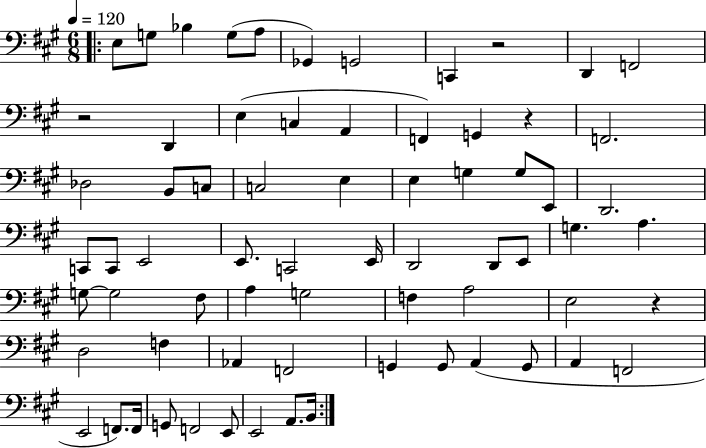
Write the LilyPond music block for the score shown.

{
  \clef bass
  \numericTimeSignature
  \time 6/8
  \key a \major
  \tempo 4 = 120
  \repeat volta 2 { \bar ".|:" e8 g8 bes4 g8( a8 | ges,4) g,2 | c,4 r2 | d,4 f,2 | \break r2 d,4 | e4( c4 a,4 | f,4) g,4 r4 | f,2. | \break des2 b,8 c8 | c2 e4 | e4 g4 g8 e,8 | d,2. | \break c,8 c,8 e,2 | e,8. c,2 e,16 | d,2 d,8 e,8 | g4. a4. | \break g8~ g2 fis8 | a4 g2 | f4 a2 | e2 r4 | \break d2 f4 | aes,4 f,2 | g,4 g,8 a,4( g,8 | a,4 f,2 | \break e,2 f,8.) f,16 | g,8 f,2 e,8 | e,2 a,8. b,16 | }
}